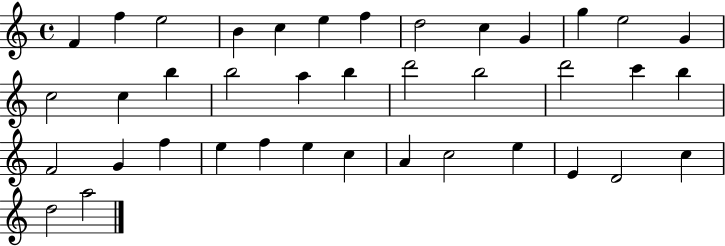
{
  \clef treble
  \time 4/4
  \defaultTimeSignature
  \key c \major
  f'4 f''4 e''2 | b'4 c''4 e''4 f''4 | d''2 c''4 g'4 | g''4 e''2 g'4 | \break c''2 c''4 b''4 | b''2 a''4 b''4 | d'''2 b''2 | d'''2 c'''4 b''4 | \break f'2 g'4 f''4 | e''4 f''4 e''4 c''4 | a'4 c''2 e''4 | e'4 d'2 c''4 | \break d''2 a''2 | \bar "|."
}